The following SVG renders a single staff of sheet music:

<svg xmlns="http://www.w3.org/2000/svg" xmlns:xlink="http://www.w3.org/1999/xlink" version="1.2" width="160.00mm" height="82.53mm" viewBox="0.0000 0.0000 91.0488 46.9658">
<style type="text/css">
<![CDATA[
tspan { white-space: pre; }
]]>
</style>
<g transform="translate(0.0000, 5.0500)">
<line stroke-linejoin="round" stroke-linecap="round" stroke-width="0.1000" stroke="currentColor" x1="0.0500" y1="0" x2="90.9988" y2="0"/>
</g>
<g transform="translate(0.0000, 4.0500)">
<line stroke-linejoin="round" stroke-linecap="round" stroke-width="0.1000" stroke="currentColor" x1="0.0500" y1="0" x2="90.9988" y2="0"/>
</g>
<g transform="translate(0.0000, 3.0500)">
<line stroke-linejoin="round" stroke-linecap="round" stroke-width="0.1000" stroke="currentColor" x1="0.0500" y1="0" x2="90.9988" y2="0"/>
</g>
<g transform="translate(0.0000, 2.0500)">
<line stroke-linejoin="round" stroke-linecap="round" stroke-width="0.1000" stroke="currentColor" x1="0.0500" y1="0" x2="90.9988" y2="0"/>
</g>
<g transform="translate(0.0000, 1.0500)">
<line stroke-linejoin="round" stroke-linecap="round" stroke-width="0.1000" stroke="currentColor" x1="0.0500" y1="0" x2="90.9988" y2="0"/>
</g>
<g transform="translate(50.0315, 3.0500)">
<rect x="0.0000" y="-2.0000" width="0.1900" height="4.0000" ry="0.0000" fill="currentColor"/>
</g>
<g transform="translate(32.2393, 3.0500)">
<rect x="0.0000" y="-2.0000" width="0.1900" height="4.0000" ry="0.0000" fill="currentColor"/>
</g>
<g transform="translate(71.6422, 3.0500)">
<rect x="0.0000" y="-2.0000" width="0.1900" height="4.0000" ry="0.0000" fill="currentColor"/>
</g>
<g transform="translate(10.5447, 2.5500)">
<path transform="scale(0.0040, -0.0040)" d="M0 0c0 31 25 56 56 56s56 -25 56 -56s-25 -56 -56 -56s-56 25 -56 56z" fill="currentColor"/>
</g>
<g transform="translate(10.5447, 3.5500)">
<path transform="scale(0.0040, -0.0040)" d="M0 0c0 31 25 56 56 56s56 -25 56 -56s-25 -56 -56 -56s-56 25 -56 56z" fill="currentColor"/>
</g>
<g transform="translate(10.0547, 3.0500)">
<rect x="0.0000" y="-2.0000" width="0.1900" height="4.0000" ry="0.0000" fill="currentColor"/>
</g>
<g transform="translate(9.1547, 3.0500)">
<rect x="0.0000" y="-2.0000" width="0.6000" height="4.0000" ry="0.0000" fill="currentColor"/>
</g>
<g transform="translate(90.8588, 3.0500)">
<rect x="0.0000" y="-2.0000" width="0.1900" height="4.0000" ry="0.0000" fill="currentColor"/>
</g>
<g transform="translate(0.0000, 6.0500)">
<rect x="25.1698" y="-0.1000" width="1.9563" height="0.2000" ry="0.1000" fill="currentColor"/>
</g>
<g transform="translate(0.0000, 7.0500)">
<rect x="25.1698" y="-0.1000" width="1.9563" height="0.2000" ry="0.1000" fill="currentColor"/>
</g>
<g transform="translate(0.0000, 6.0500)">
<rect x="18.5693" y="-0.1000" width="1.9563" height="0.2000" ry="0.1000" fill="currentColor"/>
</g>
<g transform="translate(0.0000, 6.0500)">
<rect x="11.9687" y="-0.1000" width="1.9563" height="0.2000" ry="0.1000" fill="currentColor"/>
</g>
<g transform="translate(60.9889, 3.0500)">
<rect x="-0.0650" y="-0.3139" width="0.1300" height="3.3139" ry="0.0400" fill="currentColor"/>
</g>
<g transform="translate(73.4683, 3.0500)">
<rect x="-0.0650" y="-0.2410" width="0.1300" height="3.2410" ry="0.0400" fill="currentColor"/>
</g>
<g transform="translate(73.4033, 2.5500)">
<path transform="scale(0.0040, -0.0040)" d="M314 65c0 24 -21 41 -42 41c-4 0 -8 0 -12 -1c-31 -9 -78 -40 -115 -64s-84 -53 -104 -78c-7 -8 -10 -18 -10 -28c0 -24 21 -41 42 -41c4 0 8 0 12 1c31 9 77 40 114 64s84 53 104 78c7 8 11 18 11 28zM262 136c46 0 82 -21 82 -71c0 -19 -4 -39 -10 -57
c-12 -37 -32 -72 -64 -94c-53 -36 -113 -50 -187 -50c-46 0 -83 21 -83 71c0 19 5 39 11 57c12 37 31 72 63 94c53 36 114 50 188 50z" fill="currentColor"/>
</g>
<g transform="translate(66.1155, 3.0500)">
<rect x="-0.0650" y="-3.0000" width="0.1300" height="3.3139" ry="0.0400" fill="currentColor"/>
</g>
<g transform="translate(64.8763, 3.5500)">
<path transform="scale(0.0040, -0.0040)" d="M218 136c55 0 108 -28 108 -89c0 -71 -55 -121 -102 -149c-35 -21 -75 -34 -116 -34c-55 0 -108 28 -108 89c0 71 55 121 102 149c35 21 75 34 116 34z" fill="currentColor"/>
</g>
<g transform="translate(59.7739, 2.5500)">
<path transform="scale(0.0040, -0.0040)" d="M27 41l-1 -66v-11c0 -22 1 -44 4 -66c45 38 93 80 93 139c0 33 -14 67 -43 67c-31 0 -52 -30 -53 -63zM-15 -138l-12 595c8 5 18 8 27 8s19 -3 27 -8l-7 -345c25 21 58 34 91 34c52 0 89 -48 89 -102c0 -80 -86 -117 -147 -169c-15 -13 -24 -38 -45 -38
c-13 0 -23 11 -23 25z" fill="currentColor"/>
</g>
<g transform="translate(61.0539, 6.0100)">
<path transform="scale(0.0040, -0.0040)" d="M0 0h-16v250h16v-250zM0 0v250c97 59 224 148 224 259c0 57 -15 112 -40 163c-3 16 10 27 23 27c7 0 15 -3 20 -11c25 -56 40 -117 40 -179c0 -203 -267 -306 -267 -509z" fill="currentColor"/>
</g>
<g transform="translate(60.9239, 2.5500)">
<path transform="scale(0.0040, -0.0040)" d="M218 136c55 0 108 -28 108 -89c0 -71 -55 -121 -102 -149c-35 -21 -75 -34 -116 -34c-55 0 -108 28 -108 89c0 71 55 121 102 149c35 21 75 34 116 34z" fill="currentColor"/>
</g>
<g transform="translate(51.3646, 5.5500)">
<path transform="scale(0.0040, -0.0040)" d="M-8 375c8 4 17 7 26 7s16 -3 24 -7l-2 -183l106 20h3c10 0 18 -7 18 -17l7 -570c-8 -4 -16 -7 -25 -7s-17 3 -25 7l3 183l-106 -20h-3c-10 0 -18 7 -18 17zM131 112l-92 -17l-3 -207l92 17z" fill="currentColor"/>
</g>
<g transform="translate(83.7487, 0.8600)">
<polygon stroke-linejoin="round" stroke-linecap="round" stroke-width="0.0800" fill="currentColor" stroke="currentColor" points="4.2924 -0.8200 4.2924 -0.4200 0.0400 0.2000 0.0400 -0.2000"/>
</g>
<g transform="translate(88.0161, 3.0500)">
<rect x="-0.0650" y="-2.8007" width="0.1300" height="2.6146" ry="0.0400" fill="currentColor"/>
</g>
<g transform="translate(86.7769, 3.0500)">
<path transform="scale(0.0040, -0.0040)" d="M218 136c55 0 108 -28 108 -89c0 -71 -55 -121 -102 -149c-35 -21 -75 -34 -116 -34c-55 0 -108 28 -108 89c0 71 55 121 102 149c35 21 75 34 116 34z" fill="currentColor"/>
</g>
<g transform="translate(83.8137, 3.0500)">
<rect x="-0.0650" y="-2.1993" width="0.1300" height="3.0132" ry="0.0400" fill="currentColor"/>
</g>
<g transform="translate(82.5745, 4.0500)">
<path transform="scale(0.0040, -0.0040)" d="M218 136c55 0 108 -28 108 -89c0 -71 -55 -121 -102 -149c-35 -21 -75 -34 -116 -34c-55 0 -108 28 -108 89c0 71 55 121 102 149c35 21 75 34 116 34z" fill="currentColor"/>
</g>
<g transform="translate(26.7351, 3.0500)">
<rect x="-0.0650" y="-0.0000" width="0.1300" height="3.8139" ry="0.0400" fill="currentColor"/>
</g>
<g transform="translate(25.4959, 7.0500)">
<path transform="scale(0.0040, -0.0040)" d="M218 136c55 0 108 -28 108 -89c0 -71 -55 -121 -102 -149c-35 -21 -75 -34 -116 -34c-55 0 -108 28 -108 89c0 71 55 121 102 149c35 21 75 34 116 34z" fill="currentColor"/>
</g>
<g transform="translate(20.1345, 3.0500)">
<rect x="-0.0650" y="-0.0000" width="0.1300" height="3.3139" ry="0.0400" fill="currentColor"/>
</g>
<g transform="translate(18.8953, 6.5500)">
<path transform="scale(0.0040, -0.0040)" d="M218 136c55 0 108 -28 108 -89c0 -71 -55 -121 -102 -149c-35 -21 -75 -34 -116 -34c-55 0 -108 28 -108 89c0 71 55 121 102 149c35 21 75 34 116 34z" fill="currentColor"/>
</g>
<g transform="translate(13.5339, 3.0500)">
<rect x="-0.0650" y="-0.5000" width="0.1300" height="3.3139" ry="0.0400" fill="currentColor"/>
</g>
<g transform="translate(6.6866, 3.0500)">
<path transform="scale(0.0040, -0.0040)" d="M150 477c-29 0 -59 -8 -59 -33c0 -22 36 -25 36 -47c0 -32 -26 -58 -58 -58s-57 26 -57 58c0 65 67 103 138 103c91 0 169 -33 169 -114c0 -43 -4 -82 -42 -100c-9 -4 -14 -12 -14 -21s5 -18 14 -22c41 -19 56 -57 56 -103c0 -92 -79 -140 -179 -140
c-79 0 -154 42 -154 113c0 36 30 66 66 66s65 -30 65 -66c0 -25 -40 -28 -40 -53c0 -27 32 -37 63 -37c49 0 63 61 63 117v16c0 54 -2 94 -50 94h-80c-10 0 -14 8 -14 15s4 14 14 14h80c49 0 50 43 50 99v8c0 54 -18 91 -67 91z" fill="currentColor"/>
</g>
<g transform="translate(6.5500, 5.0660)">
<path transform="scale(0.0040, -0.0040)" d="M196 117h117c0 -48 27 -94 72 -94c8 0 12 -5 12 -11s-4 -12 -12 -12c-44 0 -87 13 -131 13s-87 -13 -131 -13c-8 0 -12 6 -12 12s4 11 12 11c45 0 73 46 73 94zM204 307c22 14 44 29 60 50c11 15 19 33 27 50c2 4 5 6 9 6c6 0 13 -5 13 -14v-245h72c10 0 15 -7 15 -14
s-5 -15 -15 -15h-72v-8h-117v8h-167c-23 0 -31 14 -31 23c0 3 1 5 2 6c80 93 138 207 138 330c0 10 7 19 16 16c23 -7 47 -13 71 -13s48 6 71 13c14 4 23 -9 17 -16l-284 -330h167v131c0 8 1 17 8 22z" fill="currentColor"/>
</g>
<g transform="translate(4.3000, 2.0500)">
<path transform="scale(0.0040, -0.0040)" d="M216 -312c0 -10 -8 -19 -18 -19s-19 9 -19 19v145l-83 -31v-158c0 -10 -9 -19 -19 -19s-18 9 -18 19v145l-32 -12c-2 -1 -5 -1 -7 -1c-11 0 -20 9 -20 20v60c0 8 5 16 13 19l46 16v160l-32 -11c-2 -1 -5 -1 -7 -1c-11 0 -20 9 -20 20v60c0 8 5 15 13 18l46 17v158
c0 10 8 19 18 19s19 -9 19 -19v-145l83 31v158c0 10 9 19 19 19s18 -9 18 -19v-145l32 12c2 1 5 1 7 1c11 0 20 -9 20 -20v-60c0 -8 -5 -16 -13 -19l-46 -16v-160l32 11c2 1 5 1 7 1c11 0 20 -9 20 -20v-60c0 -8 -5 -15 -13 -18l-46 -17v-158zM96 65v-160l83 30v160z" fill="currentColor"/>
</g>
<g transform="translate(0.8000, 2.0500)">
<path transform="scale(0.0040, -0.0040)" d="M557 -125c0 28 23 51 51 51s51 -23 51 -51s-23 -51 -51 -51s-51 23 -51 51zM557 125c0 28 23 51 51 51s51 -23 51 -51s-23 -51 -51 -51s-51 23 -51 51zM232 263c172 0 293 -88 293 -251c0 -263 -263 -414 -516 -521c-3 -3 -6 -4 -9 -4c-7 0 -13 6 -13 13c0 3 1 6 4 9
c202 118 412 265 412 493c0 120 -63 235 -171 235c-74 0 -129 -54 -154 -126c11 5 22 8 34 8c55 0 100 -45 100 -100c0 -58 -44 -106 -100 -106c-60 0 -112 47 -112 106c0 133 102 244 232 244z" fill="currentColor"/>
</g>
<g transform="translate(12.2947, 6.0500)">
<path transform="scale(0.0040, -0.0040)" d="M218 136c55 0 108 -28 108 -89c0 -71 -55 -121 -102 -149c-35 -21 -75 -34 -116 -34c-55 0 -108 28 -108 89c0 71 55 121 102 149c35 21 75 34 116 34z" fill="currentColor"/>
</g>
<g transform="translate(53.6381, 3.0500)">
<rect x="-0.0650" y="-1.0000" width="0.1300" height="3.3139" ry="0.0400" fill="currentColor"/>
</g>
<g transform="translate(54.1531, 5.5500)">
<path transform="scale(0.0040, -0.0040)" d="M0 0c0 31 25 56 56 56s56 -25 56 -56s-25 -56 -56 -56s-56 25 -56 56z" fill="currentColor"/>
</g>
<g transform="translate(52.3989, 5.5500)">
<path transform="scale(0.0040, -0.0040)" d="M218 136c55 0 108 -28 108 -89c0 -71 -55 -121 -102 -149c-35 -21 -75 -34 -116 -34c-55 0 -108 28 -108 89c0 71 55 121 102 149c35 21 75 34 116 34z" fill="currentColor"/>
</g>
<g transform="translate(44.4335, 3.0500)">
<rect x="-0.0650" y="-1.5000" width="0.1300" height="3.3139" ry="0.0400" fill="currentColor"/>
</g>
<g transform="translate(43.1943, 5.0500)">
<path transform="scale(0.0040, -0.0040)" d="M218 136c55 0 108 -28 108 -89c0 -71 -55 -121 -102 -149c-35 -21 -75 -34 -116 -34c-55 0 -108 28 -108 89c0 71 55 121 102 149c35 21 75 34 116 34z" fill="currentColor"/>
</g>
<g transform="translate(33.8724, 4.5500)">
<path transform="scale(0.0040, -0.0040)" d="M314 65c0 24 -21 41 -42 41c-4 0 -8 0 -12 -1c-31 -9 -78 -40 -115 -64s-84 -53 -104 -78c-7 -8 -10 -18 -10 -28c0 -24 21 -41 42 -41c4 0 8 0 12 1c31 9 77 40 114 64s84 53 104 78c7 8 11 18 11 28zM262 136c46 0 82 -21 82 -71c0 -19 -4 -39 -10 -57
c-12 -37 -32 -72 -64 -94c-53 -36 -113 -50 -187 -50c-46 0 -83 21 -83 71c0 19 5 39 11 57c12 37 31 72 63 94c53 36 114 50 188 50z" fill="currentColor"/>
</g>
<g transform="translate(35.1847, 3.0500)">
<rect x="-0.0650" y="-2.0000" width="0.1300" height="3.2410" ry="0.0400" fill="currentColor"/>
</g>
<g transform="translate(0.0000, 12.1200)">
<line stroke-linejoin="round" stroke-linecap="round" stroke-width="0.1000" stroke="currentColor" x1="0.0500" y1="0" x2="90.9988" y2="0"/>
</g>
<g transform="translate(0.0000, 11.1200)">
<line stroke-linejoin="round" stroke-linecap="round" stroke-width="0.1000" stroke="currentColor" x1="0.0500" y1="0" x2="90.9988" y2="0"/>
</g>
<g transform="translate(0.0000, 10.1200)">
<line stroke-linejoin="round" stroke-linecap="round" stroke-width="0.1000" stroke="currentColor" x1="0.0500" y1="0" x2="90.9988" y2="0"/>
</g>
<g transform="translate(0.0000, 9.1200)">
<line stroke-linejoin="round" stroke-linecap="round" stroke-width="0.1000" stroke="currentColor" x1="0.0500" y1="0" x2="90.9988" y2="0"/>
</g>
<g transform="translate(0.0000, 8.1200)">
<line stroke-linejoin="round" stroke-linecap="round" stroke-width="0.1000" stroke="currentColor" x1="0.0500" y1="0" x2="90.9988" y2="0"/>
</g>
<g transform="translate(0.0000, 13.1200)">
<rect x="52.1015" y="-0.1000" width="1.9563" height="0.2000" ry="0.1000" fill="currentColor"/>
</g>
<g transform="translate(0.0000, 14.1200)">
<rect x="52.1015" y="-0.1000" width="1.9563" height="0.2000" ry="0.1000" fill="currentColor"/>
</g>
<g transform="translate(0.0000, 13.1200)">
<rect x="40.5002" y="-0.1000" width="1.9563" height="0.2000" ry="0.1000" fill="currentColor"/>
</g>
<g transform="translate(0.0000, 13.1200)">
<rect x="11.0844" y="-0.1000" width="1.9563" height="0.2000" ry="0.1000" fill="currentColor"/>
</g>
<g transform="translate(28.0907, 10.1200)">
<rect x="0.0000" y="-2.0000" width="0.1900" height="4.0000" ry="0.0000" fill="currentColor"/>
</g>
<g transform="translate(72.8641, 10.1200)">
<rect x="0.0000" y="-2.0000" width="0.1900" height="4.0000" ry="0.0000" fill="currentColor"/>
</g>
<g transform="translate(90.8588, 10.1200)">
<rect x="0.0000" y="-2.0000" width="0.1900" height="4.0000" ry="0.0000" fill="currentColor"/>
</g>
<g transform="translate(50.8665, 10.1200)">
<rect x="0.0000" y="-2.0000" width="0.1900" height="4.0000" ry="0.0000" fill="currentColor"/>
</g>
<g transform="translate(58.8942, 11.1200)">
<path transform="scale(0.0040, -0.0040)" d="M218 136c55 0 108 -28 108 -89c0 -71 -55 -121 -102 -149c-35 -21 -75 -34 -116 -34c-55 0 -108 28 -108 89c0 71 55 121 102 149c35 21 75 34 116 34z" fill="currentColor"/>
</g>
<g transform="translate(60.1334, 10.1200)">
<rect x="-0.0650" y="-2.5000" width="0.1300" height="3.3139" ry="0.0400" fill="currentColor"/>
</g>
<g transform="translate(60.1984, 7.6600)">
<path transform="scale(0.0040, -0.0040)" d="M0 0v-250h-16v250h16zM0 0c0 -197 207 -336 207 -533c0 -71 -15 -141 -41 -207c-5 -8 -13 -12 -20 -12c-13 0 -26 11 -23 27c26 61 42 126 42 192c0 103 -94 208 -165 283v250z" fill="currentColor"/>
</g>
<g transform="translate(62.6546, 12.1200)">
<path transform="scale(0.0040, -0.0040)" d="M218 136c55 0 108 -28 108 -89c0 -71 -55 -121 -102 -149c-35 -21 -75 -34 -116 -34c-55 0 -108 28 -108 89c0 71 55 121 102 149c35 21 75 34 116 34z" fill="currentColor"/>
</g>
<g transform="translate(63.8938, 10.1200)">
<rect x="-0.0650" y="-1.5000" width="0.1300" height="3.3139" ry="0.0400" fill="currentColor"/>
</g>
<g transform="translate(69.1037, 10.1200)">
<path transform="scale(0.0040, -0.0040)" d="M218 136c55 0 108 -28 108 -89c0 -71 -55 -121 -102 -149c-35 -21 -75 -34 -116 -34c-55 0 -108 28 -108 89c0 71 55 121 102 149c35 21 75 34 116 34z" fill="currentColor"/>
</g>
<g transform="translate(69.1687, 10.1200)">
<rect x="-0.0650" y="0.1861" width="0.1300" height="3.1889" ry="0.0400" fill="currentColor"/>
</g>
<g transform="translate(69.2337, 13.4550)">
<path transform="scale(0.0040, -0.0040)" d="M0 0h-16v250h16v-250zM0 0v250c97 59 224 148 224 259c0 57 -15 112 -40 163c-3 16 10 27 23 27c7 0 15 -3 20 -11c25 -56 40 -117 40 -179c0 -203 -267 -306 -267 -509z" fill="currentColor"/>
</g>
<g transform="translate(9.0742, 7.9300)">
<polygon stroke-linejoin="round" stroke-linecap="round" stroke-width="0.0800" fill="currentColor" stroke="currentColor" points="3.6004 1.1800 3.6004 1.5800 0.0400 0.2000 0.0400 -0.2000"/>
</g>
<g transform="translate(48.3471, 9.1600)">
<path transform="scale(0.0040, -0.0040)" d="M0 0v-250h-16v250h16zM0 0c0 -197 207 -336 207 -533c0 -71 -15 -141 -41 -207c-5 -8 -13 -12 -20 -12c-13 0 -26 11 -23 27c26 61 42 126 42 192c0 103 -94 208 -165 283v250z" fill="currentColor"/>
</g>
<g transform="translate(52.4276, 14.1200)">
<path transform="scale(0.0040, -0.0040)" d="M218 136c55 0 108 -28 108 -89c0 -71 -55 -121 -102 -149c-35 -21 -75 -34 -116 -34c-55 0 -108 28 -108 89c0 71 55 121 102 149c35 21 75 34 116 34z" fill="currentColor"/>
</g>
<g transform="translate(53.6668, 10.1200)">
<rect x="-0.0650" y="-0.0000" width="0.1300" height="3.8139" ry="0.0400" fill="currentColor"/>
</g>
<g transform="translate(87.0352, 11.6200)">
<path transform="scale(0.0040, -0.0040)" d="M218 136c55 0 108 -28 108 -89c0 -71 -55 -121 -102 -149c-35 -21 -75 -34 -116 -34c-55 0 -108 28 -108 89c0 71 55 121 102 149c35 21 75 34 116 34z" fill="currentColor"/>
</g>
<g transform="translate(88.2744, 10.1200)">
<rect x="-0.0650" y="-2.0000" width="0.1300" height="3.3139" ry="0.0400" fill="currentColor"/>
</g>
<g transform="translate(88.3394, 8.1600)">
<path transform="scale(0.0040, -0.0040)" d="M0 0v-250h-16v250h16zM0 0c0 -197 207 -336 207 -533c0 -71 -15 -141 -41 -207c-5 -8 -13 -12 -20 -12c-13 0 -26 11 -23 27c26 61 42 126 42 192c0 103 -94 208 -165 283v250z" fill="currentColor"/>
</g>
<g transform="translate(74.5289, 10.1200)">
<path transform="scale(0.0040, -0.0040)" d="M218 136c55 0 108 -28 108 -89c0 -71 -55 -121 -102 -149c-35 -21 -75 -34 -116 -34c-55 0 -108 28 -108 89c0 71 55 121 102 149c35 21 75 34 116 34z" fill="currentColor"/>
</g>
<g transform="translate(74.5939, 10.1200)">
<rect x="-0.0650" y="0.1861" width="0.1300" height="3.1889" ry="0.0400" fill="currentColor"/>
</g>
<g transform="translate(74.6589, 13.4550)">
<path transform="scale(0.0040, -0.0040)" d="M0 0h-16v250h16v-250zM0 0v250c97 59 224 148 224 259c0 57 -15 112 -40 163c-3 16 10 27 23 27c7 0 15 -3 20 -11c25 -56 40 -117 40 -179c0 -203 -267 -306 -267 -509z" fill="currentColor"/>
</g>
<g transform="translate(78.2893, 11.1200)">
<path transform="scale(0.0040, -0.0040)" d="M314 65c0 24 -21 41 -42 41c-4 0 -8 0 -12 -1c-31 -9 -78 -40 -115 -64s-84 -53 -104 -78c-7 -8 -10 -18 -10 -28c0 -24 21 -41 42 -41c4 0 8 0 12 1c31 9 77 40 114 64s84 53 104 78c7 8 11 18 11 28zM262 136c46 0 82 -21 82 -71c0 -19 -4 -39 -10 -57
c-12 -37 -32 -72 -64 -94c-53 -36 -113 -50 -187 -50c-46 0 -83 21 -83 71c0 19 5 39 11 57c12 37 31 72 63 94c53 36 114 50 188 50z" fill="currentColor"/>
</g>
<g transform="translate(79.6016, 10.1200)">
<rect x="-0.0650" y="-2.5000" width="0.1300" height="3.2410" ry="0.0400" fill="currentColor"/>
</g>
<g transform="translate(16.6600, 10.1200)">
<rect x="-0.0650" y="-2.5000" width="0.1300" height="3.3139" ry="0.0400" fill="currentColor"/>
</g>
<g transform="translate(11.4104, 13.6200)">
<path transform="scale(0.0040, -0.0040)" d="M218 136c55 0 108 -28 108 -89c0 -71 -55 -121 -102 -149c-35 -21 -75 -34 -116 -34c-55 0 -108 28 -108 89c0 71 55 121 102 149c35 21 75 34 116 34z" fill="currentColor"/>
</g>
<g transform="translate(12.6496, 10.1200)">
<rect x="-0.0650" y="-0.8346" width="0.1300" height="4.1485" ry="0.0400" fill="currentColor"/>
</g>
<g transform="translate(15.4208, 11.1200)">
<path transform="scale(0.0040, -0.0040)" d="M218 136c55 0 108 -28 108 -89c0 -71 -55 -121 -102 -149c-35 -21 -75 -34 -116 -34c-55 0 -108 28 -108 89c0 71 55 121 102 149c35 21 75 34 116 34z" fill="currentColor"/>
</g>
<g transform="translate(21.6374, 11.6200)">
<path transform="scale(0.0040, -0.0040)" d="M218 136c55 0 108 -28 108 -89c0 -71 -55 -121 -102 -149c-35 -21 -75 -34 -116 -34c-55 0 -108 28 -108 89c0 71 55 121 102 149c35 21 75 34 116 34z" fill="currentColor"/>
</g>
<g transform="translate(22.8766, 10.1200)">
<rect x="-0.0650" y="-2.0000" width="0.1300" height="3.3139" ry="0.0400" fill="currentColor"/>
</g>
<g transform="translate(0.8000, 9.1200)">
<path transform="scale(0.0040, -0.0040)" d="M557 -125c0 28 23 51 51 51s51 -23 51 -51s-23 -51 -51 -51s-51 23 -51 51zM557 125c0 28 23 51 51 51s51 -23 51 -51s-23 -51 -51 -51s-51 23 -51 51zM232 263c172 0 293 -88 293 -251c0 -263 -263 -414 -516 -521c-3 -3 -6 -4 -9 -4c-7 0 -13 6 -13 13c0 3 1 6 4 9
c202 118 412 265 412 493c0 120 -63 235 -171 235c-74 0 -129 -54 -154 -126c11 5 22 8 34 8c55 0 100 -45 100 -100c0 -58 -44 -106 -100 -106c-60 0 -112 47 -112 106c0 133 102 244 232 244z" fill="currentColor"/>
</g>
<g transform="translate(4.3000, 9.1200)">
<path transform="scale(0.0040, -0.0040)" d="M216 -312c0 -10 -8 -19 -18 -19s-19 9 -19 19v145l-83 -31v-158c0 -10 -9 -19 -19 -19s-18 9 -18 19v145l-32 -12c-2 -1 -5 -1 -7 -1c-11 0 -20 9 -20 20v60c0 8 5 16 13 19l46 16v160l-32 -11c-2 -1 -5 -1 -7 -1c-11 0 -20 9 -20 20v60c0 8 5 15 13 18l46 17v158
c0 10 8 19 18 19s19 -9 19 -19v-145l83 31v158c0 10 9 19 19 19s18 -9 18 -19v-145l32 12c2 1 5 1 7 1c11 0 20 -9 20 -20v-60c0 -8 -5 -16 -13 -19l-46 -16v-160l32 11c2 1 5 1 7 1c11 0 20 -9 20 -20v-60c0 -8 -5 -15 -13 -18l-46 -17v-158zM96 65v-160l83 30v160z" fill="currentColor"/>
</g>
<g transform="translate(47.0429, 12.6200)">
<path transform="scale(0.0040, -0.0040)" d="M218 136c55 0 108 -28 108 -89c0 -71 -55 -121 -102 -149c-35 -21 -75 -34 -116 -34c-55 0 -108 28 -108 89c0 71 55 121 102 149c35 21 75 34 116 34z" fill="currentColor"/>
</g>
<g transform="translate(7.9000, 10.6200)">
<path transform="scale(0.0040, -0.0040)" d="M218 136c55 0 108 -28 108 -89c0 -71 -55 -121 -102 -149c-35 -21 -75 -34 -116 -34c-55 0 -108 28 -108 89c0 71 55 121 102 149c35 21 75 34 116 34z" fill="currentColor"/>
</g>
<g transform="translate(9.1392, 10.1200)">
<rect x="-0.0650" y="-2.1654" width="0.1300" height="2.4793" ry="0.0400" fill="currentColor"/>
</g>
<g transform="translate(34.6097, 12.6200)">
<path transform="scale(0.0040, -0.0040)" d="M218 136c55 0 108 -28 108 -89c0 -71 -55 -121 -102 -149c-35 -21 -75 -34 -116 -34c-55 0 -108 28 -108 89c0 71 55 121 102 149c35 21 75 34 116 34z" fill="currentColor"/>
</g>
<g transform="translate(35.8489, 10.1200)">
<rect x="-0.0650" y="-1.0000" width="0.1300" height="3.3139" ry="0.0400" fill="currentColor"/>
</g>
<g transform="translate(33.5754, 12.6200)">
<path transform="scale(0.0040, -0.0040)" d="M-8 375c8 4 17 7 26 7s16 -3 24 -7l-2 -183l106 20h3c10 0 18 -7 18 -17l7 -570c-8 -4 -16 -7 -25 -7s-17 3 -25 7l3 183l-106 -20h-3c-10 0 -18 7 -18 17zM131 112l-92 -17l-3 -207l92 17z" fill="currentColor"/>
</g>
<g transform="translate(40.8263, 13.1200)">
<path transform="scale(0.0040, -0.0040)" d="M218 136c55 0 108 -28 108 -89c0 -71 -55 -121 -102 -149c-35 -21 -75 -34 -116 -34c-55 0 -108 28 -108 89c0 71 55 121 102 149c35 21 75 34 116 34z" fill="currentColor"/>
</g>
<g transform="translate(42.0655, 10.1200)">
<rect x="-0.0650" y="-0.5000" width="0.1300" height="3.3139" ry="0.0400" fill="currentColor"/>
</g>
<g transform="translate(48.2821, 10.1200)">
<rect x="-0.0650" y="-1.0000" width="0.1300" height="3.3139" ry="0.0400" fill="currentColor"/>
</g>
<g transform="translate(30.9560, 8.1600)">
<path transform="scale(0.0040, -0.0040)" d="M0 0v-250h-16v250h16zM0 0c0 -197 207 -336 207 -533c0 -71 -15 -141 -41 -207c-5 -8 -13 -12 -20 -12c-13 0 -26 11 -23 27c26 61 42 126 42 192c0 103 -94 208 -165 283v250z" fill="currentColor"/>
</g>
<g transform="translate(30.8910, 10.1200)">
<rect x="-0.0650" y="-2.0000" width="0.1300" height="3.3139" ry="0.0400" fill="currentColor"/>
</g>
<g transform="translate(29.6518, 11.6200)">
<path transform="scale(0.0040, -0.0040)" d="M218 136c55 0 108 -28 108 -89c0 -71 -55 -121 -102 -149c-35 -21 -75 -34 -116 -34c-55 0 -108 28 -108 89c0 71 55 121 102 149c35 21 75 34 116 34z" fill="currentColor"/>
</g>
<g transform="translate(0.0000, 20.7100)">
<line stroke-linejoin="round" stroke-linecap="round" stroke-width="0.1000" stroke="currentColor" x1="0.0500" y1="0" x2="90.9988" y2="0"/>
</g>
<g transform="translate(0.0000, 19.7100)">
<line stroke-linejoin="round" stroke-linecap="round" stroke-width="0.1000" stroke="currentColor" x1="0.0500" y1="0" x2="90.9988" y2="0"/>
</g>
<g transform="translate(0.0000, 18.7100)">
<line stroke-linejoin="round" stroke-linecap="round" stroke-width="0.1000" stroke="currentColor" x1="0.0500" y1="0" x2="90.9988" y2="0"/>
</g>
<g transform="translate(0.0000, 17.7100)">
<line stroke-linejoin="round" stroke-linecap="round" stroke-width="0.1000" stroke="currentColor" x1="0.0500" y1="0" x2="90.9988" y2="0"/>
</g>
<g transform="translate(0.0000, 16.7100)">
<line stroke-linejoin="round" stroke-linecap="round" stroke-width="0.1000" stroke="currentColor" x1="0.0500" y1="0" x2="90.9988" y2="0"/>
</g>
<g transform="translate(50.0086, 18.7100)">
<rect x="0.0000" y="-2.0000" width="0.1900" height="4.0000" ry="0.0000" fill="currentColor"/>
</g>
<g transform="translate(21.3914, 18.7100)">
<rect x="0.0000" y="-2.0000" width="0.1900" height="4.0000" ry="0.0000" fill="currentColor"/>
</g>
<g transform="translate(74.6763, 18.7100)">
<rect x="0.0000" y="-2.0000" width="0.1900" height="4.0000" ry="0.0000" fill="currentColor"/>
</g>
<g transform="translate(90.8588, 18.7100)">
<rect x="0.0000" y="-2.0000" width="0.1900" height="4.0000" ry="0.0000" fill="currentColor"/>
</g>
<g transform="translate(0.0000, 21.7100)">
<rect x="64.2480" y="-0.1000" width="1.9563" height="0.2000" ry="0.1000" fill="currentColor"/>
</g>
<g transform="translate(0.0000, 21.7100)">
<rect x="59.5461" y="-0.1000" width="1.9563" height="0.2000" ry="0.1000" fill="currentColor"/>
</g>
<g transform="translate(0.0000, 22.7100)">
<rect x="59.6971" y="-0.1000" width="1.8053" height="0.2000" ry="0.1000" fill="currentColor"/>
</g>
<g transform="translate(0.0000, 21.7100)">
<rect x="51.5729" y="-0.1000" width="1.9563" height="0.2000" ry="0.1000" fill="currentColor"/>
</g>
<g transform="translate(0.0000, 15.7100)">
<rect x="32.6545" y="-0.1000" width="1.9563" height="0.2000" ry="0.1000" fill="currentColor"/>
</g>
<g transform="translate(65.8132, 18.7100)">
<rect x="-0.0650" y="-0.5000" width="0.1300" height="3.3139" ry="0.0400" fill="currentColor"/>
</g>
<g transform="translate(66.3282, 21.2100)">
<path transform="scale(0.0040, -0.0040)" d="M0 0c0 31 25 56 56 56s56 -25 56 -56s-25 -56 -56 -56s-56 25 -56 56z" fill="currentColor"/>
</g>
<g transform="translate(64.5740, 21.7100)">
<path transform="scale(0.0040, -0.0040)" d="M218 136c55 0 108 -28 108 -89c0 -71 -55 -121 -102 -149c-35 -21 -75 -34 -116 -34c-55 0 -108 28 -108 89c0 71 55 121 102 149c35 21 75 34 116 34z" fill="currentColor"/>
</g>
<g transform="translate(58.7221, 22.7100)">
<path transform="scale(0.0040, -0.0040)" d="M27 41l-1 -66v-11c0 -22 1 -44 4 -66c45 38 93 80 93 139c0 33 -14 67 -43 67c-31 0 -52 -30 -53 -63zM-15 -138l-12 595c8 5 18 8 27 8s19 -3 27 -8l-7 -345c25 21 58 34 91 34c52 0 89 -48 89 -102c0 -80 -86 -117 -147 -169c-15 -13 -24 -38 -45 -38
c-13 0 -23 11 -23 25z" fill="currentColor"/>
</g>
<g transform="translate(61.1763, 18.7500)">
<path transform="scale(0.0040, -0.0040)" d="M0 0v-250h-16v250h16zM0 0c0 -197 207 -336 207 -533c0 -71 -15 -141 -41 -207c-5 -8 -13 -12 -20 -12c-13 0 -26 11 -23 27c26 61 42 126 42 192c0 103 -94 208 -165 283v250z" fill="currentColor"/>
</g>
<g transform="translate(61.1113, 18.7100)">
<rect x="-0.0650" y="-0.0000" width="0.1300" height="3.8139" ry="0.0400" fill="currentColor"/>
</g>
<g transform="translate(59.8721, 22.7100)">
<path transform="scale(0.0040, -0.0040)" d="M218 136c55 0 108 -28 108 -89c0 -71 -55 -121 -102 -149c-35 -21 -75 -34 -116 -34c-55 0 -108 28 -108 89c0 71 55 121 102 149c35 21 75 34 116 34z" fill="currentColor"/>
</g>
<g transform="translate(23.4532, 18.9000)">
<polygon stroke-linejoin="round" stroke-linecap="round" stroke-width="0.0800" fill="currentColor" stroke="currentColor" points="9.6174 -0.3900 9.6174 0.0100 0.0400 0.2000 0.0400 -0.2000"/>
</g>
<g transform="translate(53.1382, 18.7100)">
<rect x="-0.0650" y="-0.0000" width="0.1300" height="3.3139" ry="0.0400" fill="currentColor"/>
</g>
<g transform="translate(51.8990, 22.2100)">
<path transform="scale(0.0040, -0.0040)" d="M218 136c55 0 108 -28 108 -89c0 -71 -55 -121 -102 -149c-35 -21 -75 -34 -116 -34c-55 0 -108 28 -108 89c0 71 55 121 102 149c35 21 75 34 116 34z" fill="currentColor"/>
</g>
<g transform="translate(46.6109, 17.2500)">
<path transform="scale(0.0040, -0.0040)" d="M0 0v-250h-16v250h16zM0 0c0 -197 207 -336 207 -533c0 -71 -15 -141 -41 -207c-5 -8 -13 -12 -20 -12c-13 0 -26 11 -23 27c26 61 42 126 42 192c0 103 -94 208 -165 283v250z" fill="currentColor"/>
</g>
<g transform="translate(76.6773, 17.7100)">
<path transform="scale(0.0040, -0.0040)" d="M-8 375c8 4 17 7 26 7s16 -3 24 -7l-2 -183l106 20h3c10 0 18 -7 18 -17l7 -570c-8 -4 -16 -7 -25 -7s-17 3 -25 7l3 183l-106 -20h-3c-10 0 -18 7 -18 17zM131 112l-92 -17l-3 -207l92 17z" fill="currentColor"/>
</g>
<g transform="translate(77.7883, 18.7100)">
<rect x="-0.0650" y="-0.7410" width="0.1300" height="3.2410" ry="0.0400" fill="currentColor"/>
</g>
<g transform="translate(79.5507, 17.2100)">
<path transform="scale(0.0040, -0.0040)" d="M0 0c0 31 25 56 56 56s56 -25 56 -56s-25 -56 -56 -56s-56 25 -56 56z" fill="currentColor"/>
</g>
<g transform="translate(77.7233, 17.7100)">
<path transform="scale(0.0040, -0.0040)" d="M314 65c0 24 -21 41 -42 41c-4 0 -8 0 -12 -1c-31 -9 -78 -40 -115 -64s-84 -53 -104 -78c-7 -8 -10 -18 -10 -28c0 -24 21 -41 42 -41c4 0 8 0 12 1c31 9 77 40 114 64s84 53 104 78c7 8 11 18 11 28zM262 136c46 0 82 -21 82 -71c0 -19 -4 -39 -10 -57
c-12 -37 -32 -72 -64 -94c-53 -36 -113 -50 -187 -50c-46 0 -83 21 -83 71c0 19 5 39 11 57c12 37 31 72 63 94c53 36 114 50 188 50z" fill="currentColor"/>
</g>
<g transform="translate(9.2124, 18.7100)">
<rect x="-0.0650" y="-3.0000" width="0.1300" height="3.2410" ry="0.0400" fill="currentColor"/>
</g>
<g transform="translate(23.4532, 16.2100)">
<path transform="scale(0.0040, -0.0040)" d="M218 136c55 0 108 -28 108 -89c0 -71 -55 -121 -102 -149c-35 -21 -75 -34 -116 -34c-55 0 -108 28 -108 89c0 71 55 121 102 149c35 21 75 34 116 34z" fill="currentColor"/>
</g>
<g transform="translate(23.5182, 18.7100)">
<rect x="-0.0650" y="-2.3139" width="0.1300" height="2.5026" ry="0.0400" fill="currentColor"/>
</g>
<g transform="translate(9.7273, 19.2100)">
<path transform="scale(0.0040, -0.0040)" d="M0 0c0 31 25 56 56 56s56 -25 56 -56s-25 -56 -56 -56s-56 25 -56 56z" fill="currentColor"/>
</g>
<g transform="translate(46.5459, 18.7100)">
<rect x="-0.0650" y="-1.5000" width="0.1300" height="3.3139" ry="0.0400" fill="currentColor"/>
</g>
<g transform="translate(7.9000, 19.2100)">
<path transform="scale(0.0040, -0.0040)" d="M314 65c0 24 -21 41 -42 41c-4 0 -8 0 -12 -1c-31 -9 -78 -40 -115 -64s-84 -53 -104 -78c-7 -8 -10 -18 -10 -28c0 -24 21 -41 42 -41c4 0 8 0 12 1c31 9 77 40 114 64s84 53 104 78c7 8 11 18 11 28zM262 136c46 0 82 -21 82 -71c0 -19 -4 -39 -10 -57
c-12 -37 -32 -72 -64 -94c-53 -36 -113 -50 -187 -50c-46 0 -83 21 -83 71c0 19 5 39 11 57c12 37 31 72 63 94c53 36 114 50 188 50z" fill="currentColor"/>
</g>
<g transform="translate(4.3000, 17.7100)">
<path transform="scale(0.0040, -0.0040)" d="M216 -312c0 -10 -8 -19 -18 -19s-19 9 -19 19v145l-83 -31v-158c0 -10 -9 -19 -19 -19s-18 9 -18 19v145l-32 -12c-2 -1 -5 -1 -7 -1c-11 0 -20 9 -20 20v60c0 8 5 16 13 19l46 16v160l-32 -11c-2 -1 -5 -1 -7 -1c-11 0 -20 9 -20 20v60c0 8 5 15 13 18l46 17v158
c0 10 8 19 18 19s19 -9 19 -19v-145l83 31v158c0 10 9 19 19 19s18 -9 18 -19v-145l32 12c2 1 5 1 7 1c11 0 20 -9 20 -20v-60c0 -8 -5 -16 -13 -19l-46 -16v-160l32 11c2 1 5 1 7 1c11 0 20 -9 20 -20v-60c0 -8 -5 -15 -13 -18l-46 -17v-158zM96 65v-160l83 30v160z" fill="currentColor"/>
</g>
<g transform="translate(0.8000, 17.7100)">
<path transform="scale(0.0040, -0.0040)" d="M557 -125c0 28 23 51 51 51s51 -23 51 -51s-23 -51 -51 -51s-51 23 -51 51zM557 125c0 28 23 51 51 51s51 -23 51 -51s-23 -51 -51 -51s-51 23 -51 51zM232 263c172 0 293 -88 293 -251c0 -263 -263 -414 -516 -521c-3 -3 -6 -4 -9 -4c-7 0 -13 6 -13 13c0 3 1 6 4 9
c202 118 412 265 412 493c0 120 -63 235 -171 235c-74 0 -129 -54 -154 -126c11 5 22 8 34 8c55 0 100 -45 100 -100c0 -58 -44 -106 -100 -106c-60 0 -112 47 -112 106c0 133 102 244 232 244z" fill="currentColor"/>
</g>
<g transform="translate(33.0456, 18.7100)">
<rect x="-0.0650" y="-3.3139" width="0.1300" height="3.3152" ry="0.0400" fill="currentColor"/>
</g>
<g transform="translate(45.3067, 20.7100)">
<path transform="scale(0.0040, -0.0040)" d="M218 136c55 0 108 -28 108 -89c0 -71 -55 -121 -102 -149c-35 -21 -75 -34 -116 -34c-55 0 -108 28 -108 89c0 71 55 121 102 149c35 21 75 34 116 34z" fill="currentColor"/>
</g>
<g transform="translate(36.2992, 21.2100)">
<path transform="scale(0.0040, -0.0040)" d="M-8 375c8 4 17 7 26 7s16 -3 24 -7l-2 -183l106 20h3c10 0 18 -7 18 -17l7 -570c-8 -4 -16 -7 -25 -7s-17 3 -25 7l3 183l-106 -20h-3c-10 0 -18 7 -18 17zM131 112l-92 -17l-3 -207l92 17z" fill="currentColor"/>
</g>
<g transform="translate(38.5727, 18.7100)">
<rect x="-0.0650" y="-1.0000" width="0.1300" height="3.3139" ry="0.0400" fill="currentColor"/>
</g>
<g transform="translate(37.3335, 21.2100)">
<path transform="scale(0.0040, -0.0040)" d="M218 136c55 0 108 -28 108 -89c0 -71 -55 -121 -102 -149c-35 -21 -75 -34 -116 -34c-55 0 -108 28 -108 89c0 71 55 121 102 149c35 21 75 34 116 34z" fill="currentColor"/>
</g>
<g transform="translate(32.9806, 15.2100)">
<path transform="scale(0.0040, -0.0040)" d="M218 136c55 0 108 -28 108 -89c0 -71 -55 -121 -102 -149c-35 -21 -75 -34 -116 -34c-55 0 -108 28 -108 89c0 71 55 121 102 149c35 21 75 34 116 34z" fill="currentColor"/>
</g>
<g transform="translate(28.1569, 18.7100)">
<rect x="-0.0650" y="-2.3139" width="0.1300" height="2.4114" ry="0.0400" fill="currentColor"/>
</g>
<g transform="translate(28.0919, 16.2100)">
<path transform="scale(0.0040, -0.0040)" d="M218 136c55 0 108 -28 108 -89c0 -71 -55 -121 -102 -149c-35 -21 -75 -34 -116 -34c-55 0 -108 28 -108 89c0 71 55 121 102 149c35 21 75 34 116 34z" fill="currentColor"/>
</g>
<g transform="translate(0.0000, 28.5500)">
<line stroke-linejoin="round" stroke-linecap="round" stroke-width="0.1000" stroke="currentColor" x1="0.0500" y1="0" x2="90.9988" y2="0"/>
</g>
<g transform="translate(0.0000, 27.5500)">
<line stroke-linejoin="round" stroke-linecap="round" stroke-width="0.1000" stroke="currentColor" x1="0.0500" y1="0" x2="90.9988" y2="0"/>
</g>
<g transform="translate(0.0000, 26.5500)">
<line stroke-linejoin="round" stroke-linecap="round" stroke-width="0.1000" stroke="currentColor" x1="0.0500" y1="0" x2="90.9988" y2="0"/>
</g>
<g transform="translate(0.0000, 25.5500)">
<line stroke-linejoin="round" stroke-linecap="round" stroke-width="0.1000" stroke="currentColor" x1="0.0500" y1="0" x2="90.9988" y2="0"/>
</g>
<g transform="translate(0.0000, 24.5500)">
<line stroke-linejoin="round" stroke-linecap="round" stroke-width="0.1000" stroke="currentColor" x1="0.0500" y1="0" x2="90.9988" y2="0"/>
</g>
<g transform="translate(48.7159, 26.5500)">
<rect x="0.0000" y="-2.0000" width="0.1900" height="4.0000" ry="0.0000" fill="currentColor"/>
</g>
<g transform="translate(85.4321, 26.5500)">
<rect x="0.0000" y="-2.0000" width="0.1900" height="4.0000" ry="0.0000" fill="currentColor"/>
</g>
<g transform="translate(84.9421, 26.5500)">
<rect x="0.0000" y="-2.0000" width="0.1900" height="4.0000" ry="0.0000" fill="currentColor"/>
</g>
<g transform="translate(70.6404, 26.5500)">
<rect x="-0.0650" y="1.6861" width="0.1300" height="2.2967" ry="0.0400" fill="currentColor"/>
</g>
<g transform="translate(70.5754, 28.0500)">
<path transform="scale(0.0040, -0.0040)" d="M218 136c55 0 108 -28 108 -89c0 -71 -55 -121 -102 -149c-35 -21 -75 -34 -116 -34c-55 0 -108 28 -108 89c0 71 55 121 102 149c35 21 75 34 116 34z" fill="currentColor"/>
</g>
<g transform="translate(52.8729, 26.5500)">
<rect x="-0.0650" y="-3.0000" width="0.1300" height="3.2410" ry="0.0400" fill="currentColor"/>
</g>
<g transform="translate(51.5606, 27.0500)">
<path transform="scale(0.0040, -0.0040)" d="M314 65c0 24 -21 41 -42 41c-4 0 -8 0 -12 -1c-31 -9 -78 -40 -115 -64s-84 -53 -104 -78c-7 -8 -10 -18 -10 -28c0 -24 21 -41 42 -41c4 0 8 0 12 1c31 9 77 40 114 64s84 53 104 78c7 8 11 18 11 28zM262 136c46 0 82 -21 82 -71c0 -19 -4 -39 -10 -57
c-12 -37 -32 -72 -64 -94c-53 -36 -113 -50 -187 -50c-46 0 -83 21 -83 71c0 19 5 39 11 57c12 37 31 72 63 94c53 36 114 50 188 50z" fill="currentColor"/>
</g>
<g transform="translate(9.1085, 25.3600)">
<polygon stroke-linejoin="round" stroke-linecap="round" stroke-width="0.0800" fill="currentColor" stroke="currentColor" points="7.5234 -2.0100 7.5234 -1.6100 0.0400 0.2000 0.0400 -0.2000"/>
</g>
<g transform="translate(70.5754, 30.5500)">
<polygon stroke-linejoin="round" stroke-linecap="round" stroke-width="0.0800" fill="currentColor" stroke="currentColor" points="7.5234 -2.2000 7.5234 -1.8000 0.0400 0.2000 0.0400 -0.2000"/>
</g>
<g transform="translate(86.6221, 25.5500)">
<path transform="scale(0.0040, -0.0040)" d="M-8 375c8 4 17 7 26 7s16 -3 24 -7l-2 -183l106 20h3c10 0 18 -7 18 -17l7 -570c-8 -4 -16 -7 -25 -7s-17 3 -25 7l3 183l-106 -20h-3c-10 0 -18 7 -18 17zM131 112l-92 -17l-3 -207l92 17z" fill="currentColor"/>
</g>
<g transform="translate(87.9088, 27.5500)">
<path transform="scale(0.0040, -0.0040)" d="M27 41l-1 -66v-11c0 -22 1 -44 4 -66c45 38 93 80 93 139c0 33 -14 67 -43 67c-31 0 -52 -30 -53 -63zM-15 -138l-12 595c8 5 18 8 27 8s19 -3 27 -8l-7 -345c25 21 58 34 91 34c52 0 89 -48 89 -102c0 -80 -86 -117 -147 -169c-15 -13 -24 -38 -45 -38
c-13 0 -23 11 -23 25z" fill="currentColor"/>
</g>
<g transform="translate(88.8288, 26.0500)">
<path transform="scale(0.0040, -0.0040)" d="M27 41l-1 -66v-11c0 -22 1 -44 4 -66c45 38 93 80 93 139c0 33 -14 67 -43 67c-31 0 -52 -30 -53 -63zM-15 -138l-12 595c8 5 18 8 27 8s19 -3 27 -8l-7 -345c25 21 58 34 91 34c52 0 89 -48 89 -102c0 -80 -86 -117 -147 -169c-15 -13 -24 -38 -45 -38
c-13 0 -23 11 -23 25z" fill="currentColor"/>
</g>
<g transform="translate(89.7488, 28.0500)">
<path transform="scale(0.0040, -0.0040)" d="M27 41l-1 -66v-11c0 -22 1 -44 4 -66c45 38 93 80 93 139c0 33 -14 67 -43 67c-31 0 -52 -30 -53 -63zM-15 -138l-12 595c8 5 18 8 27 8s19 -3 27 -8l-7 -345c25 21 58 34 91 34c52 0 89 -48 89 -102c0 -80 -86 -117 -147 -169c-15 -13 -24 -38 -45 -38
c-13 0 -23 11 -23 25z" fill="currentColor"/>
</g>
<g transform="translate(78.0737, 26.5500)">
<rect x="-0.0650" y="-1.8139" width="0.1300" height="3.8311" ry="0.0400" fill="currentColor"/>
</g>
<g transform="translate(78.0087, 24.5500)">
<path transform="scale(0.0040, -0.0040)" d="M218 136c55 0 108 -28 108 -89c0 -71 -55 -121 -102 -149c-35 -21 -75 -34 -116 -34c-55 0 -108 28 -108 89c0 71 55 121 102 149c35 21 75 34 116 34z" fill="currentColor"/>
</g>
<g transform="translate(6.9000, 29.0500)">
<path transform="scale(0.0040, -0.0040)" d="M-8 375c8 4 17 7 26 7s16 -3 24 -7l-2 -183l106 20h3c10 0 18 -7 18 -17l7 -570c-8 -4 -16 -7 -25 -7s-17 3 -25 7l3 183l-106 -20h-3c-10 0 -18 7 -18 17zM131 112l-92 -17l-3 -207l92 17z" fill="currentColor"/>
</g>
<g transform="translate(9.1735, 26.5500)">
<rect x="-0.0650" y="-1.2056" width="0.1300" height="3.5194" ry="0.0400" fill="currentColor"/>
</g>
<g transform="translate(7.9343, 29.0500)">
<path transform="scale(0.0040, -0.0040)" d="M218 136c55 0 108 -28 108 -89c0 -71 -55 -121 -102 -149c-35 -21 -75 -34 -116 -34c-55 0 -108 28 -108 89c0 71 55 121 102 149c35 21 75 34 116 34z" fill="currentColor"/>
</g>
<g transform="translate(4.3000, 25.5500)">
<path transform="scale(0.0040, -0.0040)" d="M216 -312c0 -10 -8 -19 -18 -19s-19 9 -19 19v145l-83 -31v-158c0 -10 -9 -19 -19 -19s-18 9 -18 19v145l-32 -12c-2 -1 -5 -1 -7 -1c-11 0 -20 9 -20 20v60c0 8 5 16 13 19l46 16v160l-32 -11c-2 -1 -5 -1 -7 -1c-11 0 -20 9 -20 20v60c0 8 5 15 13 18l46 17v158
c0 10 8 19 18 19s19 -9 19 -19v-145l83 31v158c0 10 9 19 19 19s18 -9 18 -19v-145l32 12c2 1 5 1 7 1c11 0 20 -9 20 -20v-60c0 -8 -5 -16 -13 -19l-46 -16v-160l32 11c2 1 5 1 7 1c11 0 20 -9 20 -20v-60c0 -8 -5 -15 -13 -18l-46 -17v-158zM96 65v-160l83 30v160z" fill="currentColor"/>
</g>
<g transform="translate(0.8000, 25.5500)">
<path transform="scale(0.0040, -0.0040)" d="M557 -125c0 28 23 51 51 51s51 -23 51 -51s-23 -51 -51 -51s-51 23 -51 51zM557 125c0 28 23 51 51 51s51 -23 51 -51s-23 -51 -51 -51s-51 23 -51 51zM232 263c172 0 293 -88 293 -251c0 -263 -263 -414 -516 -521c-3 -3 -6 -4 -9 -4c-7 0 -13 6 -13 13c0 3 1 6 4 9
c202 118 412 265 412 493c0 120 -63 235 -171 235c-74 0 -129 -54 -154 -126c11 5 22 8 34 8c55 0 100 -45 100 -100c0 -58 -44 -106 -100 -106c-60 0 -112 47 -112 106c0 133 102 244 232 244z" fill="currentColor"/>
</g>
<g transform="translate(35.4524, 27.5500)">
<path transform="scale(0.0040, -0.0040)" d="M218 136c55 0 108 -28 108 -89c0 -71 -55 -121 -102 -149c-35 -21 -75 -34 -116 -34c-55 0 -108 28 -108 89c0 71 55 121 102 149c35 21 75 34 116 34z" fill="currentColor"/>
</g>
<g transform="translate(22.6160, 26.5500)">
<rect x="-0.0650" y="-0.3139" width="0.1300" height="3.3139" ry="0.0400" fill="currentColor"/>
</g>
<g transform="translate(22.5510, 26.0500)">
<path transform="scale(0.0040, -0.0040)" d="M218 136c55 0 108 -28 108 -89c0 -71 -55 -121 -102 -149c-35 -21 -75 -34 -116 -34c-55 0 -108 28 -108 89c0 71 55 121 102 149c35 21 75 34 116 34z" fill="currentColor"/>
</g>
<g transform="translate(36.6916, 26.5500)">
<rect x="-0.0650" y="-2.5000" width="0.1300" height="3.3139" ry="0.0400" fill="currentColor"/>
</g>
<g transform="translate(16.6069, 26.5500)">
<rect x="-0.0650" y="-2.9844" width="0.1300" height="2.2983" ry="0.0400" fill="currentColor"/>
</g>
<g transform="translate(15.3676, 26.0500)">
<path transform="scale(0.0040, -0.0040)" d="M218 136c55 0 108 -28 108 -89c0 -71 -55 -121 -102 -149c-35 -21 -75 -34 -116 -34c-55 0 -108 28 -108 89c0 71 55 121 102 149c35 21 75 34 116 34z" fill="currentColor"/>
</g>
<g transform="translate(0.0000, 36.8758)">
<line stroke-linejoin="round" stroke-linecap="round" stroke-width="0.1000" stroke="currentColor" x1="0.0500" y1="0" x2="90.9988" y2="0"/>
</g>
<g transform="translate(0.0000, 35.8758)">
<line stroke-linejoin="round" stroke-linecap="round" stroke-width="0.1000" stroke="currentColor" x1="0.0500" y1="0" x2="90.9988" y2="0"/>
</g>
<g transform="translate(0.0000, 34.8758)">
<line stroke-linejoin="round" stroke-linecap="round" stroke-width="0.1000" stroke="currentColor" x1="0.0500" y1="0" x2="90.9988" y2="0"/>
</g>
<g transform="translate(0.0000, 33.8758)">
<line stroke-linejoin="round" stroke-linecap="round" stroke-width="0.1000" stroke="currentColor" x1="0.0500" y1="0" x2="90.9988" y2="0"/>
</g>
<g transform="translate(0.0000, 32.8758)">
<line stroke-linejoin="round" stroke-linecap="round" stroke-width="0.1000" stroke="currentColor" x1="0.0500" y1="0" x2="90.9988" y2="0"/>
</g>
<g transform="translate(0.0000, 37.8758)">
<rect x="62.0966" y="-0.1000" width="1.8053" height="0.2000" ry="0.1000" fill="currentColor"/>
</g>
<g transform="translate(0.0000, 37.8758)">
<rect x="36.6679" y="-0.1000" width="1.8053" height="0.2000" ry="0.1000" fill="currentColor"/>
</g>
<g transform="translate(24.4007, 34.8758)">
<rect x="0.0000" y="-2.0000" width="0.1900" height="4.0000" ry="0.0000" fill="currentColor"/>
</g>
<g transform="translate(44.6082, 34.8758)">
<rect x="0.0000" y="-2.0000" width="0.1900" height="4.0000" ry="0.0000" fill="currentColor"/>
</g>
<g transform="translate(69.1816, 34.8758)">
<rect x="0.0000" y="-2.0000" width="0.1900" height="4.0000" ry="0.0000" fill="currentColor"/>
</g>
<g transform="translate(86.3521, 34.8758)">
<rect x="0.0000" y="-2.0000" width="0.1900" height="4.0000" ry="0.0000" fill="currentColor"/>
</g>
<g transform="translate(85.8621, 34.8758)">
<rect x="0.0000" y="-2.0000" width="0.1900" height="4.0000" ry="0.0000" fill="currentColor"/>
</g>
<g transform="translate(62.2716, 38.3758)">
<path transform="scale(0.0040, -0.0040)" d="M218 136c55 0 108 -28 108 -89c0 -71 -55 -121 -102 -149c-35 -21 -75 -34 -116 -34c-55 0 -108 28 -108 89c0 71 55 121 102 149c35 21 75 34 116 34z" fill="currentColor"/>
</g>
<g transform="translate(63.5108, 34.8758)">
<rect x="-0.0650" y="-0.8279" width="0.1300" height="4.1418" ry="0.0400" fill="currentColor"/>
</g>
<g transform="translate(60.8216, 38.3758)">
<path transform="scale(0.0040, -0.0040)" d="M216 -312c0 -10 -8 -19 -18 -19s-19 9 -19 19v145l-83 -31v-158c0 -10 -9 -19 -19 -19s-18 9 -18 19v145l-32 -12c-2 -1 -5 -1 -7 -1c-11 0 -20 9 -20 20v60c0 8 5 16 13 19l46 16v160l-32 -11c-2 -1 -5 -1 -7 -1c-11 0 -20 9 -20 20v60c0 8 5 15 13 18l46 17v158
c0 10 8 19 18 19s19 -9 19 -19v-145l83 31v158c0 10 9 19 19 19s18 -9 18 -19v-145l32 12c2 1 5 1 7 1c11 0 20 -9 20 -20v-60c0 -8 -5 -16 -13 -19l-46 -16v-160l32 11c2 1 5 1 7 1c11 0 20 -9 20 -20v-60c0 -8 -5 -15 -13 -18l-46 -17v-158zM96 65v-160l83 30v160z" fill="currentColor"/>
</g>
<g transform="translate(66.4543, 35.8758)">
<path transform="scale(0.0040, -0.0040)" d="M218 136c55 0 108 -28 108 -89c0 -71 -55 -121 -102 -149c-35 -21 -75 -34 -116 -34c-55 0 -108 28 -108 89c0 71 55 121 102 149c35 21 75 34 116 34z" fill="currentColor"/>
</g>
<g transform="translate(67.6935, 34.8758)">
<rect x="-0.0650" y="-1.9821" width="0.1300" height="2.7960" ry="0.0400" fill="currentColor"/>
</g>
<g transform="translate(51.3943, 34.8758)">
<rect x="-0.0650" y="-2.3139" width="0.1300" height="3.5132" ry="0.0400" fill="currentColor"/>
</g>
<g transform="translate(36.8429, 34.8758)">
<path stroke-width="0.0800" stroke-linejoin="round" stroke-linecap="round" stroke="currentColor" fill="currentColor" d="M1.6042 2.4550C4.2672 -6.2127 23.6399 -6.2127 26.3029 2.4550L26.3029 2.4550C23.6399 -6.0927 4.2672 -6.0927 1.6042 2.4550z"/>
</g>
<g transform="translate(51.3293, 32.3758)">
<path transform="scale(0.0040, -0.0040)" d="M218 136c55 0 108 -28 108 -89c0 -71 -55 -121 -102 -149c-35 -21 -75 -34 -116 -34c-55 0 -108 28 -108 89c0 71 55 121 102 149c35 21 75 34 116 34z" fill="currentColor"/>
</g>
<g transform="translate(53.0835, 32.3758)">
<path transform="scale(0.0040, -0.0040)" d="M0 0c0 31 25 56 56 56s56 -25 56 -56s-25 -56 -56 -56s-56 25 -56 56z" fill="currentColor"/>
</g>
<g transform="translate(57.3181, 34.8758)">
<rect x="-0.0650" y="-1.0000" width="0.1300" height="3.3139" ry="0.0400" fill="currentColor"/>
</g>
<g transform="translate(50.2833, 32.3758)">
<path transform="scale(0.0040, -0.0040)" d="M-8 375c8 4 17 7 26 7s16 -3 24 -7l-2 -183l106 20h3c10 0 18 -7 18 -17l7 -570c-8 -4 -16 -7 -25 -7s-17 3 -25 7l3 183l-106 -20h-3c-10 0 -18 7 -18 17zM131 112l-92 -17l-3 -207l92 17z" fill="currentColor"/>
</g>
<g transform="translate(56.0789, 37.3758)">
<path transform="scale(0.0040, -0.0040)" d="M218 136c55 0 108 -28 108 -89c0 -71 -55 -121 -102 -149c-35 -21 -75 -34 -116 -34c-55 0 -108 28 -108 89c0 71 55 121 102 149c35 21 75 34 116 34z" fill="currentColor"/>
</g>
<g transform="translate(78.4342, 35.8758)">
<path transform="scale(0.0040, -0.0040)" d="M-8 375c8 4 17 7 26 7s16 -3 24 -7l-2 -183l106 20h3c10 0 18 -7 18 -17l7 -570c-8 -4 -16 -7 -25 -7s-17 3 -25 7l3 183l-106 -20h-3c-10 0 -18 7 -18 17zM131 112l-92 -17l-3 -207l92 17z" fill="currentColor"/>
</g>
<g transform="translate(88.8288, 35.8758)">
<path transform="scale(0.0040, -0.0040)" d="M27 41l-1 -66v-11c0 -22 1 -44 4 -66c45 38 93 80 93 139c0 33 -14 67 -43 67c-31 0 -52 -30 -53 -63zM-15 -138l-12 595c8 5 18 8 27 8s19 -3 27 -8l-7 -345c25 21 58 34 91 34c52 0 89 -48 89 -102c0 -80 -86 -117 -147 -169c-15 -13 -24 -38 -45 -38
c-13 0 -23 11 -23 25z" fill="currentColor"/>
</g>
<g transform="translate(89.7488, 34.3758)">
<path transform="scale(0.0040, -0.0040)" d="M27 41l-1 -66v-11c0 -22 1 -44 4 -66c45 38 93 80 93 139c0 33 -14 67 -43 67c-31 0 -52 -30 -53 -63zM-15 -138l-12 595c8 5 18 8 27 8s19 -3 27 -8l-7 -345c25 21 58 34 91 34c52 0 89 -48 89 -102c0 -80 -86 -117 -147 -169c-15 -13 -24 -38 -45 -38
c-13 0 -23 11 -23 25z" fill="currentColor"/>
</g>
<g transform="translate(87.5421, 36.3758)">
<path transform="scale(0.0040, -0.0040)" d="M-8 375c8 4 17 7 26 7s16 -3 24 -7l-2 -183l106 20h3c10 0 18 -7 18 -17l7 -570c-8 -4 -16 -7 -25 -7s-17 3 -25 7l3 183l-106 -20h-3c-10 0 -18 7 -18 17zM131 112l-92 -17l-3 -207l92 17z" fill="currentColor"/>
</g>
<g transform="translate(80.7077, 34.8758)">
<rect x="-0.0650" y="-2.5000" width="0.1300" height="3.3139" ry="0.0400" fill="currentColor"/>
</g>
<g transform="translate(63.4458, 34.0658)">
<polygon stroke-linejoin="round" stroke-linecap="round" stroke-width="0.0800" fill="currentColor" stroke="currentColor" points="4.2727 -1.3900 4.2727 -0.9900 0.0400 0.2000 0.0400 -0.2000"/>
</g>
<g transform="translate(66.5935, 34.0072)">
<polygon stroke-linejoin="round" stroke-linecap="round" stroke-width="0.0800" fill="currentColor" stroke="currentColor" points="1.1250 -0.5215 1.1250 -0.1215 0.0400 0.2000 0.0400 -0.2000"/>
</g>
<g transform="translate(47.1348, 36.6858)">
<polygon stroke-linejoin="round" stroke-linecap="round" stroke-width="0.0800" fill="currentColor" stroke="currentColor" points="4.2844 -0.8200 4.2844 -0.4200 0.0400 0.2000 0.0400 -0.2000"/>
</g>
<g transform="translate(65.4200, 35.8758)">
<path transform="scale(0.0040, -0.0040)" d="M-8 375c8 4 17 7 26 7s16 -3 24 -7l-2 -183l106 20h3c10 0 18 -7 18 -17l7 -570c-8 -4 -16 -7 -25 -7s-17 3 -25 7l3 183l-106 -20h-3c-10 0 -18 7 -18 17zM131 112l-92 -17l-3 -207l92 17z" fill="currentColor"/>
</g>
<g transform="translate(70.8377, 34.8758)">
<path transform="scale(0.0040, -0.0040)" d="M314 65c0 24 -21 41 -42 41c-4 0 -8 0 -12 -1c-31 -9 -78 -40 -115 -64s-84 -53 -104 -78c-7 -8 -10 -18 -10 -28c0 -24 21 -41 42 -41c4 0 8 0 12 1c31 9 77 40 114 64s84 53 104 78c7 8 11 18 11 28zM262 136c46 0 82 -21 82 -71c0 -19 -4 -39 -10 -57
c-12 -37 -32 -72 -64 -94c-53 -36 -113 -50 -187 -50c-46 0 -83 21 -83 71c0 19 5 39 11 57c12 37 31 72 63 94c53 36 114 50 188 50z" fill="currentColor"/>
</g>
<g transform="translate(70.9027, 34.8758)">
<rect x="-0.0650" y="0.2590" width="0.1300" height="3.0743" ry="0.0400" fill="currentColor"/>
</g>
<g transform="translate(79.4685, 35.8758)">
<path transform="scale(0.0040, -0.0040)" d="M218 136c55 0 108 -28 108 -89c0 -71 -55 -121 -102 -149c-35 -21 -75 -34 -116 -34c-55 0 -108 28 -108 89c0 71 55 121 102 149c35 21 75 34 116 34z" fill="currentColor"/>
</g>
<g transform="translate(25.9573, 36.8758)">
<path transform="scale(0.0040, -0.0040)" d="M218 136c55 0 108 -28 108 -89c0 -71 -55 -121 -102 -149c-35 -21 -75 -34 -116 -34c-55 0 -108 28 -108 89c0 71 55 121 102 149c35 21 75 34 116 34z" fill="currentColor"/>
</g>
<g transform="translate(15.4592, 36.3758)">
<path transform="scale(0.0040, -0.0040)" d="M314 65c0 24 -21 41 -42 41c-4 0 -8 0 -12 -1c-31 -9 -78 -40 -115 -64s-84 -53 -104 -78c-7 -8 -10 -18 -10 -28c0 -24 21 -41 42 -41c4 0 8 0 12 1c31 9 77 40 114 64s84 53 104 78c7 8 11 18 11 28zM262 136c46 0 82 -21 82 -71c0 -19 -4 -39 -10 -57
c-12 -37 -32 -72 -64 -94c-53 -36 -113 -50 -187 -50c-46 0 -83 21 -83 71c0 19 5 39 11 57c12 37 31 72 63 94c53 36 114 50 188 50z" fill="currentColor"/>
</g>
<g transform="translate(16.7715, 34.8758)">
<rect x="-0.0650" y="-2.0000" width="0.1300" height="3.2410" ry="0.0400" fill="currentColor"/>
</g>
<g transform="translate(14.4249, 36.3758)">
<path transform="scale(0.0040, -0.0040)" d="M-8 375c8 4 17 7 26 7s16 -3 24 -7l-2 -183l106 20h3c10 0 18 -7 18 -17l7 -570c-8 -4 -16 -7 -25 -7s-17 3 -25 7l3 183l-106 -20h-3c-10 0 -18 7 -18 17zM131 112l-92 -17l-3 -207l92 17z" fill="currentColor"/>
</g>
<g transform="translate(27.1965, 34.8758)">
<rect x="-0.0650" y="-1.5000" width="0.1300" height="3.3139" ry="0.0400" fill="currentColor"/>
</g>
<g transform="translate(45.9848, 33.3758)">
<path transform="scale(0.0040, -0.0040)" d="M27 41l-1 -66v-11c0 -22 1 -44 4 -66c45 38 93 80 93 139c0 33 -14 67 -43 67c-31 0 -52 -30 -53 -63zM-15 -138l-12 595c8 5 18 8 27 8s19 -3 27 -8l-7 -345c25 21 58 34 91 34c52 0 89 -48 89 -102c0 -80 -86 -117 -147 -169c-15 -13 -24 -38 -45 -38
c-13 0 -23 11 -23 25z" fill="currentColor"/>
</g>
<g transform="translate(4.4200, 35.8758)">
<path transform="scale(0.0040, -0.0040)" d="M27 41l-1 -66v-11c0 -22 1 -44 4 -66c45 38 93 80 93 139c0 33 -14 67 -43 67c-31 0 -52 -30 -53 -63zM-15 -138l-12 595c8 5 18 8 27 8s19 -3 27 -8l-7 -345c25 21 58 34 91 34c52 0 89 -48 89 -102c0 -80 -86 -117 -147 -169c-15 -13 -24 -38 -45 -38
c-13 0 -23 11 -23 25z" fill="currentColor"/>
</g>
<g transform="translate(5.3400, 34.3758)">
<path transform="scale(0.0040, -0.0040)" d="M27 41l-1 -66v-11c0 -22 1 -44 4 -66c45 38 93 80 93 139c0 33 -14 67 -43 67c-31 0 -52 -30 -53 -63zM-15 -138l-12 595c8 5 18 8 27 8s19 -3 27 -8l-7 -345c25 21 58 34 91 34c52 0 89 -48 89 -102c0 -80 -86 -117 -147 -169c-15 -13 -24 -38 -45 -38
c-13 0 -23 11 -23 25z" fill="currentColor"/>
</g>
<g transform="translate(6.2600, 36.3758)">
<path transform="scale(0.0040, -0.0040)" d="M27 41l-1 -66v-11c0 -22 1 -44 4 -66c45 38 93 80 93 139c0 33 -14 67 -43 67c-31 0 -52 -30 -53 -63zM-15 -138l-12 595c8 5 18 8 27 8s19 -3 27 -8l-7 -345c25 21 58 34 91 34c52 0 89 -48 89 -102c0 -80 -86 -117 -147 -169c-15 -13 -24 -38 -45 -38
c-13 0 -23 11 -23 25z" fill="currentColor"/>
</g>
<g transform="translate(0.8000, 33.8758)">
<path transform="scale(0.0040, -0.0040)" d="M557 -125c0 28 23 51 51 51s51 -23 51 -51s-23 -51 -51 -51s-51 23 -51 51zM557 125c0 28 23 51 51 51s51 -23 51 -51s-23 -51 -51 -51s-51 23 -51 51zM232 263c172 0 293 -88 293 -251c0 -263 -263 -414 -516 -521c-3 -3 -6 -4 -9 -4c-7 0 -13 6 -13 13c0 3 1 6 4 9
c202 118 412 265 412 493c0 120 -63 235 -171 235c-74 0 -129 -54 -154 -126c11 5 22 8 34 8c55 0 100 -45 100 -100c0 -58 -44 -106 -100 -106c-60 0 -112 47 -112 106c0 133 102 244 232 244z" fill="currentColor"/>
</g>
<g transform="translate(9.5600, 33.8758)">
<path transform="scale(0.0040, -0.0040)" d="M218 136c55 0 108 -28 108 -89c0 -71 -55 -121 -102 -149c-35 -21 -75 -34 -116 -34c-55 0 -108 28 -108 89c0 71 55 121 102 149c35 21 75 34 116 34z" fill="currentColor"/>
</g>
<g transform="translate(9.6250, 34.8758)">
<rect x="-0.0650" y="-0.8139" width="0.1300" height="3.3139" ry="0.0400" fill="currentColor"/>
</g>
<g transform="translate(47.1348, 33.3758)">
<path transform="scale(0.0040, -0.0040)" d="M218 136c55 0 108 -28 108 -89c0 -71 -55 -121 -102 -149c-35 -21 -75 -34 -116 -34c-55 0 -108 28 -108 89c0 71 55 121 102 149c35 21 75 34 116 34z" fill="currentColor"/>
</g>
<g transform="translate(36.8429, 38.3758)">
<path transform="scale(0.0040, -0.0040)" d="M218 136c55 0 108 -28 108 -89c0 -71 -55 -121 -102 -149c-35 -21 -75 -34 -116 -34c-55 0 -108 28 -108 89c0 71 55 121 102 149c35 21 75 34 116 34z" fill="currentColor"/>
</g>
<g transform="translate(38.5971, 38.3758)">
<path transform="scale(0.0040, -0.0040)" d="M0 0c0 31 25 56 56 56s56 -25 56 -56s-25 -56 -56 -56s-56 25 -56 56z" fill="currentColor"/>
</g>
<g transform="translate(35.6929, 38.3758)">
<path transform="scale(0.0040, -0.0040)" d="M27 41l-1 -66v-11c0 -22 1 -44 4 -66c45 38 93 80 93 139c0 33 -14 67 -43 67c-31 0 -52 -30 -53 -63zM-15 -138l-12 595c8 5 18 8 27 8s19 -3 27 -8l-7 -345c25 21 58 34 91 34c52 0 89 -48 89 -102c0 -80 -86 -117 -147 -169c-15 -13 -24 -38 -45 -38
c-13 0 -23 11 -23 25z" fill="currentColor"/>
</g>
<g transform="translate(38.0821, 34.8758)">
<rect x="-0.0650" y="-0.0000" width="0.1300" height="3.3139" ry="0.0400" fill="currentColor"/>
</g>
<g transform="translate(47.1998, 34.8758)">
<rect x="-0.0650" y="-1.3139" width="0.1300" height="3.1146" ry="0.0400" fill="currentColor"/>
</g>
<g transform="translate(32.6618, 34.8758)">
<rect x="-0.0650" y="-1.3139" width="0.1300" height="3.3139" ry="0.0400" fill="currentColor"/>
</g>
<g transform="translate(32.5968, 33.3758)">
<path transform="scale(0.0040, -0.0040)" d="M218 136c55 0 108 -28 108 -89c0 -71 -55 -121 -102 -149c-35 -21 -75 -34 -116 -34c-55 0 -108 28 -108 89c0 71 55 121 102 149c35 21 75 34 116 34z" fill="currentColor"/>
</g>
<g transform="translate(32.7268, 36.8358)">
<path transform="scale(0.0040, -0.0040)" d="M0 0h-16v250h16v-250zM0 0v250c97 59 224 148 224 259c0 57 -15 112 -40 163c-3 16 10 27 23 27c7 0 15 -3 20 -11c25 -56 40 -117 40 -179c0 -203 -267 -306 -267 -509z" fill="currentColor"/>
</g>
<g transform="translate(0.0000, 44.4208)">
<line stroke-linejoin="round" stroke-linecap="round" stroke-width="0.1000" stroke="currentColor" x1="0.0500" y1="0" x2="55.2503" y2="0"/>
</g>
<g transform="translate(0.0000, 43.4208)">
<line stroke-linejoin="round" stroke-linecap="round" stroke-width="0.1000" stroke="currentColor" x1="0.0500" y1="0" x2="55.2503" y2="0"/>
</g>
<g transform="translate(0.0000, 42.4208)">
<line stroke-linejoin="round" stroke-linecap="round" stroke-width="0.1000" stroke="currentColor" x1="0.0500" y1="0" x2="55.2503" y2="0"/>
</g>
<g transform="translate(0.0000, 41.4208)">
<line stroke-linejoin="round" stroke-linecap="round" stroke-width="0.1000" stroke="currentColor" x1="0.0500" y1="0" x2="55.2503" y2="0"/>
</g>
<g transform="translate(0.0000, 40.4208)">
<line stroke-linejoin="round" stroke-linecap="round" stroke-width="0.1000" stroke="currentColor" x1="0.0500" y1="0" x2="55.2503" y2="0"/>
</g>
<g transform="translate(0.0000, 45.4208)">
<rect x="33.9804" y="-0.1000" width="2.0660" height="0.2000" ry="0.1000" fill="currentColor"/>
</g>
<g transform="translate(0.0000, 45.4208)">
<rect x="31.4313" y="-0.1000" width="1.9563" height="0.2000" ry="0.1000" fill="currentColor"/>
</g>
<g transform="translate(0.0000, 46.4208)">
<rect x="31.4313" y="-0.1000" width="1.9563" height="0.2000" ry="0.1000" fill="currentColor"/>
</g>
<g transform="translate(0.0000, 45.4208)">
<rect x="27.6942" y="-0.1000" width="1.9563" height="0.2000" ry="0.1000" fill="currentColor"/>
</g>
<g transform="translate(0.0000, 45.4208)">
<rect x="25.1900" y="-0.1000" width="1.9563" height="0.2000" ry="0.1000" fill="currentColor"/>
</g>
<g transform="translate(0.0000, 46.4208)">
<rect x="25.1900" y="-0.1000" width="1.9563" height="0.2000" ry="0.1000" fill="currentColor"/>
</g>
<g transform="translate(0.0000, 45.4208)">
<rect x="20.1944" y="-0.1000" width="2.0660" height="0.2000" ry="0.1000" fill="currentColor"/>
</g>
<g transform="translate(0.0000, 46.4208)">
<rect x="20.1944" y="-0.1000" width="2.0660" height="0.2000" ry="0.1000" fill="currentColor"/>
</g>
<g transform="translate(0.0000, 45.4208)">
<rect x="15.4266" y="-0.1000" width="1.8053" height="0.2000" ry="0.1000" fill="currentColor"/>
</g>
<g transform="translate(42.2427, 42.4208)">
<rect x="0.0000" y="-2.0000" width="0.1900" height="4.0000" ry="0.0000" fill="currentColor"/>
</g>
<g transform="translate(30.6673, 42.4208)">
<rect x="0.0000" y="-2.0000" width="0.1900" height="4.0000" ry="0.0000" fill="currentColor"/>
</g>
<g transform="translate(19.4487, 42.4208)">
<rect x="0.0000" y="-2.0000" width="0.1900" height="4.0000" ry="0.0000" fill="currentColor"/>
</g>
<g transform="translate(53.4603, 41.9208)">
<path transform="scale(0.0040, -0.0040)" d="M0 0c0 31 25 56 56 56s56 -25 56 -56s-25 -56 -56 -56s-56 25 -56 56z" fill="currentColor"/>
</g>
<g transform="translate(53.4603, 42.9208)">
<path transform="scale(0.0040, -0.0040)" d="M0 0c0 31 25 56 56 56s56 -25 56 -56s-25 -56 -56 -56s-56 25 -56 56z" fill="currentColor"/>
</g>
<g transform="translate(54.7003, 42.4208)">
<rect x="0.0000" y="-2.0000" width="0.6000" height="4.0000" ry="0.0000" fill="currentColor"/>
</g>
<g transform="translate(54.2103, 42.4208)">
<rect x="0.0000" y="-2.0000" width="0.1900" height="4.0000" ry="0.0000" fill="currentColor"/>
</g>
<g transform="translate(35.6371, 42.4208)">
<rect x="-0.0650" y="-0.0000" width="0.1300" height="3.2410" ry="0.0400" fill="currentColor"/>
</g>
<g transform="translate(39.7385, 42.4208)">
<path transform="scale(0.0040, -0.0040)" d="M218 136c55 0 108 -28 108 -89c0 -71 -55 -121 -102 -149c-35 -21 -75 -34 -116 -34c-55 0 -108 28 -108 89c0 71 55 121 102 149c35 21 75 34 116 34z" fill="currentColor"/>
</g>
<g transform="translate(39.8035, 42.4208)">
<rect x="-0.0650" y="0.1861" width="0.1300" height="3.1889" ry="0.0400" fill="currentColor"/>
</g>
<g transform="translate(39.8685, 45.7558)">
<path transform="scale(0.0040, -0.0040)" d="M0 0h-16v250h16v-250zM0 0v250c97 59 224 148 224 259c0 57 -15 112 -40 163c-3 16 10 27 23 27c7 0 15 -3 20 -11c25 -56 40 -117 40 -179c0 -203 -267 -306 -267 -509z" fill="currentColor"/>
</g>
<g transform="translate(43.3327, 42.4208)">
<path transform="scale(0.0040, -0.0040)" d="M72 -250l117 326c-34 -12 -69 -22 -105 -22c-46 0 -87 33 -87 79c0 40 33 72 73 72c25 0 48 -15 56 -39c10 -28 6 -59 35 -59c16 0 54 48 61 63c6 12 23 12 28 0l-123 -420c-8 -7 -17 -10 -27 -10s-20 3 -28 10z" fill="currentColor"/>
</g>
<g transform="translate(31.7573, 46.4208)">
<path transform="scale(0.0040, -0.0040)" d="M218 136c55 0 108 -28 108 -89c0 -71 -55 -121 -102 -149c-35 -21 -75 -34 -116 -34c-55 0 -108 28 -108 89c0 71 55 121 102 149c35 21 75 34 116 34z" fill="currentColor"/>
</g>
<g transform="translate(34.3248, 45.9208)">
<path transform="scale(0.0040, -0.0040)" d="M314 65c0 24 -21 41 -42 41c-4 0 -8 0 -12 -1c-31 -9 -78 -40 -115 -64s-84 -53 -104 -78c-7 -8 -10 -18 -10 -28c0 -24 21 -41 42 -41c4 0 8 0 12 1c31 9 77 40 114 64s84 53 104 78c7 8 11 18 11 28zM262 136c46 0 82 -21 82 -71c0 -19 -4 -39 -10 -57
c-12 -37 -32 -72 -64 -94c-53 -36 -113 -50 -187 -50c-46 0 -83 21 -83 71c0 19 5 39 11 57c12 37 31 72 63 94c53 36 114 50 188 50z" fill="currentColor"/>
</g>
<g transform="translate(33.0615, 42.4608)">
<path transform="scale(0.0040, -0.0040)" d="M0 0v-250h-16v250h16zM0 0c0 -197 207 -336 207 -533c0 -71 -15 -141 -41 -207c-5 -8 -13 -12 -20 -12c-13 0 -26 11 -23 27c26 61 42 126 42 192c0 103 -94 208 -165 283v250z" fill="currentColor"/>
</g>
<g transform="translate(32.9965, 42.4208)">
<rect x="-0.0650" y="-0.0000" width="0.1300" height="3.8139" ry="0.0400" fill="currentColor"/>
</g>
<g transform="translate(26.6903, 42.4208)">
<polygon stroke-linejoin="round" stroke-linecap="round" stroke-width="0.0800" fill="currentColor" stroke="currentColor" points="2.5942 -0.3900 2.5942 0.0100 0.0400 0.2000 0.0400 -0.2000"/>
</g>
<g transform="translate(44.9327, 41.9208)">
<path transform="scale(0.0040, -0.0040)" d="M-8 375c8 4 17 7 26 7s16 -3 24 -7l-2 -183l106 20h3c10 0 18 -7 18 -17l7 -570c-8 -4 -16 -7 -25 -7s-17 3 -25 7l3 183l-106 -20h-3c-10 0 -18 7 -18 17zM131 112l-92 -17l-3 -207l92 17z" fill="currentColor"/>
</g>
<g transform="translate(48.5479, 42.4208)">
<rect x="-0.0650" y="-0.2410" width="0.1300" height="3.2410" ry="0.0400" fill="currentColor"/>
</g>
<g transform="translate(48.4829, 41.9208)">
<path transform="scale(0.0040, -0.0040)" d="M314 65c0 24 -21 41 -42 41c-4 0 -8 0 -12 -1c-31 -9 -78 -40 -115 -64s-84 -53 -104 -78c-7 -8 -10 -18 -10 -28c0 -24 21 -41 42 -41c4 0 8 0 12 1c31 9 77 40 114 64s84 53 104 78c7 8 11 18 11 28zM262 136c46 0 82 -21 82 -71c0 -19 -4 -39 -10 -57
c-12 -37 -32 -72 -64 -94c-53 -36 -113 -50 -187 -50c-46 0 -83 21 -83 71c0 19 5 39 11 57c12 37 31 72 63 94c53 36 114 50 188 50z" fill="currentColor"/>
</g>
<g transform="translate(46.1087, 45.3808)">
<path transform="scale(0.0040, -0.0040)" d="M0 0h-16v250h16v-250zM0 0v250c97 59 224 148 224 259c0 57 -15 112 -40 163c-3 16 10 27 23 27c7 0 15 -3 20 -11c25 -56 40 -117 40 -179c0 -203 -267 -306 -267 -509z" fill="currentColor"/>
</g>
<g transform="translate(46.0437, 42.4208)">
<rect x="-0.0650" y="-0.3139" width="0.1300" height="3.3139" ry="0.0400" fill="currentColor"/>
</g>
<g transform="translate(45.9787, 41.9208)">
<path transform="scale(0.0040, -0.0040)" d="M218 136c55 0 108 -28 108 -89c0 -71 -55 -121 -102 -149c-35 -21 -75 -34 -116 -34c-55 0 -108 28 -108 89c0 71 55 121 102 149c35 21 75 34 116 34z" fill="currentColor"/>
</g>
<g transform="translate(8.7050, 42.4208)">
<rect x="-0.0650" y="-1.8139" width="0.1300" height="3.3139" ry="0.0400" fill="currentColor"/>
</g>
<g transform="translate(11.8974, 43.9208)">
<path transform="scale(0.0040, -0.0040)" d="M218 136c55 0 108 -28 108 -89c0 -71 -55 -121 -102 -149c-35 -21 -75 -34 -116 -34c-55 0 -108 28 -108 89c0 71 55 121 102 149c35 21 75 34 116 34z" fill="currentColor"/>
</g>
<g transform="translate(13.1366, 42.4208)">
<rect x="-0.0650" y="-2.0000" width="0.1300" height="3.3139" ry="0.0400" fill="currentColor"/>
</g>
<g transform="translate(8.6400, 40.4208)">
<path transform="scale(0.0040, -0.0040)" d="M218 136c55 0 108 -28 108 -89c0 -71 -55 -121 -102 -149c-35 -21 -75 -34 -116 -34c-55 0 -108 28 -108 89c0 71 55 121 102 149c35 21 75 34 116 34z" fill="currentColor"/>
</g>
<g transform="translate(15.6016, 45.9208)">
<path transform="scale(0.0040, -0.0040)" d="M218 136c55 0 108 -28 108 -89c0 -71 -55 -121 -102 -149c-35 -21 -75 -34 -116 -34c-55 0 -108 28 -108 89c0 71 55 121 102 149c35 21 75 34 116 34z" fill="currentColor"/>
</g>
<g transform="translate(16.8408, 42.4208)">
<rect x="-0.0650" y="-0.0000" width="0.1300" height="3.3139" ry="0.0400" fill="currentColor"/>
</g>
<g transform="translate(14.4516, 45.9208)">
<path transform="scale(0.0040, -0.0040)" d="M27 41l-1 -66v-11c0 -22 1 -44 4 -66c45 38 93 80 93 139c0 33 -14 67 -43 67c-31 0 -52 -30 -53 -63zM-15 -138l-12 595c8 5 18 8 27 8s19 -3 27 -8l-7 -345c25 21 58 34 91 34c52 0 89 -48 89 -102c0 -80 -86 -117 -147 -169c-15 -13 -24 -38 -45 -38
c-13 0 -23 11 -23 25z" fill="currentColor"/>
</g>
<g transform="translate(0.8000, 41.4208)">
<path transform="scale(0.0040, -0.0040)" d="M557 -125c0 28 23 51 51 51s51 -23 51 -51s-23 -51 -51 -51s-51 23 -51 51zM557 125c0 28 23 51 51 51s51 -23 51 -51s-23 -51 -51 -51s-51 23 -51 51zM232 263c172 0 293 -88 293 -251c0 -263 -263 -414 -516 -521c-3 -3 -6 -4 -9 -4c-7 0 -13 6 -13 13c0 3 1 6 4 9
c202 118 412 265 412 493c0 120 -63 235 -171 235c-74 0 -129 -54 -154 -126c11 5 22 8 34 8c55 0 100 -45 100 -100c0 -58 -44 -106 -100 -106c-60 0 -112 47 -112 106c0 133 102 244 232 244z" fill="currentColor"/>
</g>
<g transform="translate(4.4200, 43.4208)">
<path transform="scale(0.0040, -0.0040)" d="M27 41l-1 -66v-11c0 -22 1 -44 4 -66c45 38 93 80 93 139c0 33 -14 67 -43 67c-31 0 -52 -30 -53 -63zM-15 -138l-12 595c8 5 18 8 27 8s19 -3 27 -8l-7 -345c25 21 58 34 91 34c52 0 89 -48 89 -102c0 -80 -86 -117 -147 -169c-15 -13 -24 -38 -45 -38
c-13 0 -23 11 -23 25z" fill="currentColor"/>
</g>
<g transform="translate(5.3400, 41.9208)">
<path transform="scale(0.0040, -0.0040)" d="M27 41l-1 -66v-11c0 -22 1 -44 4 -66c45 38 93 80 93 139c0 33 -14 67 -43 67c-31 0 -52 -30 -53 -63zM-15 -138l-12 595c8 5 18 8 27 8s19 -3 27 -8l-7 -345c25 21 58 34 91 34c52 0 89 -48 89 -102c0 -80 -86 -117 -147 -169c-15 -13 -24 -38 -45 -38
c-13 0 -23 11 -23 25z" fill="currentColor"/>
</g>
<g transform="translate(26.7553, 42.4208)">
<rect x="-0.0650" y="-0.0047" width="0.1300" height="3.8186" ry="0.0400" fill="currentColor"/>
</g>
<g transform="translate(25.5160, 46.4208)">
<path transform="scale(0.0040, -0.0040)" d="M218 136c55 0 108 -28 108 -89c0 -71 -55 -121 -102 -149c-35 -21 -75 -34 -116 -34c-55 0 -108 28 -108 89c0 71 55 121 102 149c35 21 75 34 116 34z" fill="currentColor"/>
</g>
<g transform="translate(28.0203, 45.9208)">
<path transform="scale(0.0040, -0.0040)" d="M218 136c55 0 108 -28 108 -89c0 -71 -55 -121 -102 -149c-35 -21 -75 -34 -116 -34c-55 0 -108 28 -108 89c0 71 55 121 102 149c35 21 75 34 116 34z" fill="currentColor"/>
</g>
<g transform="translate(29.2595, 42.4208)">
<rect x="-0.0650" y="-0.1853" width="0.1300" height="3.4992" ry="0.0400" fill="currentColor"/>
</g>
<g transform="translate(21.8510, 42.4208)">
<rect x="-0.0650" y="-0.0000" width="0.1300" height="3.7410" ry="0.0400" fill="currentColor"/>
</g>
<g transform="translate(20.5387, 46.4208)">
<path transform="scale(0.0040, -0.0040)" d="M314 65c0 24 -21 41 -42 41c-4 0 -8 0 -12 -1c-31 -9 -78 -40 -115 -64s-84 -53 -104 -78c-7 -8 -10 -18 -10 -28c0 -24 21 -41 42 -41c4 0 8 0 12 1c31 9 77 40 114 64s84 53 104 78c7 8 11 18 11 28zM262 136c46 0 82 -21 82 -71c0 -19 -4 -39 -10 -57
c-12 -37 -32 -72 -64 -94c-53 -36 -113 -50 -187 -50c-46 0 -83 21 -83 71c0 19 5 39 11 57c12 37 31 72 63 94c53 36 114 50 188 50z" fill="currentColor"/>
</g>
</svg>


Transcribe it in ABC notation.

X:1
T:
M:3/4
L:1/8
K:G clef=bass
|: E,,2 D,,2 C,,2 | A,,4 G,,2 | =F,,3 _E, C,2 | E,4 B,, D, |
C, D,, B,,2 A,,2 | A,, =F,,2 E,,2 =F,, | C,,2 B,, G,,2 D, | D, B,,4 A,, |
C,6 | B, B, D =F,,2 G,, | D,,2 _C,, E,,3 | =F,6 |
=F,, E, E,2 B,,2 | C,4 A,, A, ||
K:Eb clef=bass
F,2 =A,,4 | G,,2 G, (_D,,3 | _G, =B,3/2 F,,2 ^D,,) =B,,/2 | D,4 =B,,2 ||
K:Gm clef=bass
A,2 A,,2 _D,,2 | C,,4 C,, D,, | C,, D,,4 D, | z =E, =E,4 :|